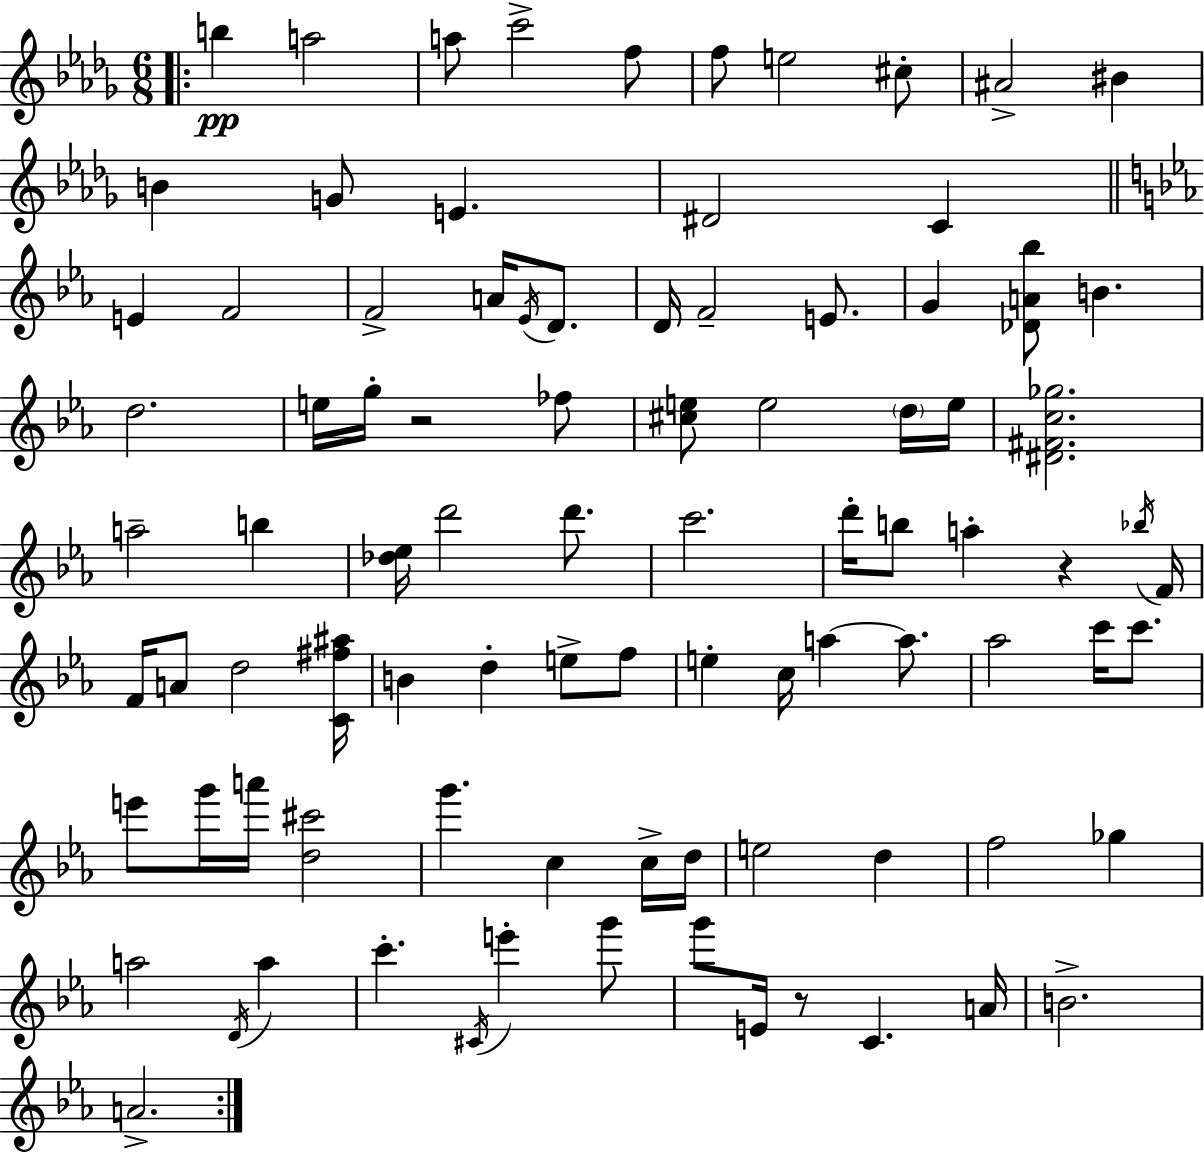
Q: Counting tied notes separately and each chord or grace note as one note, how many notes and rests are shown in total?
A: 90